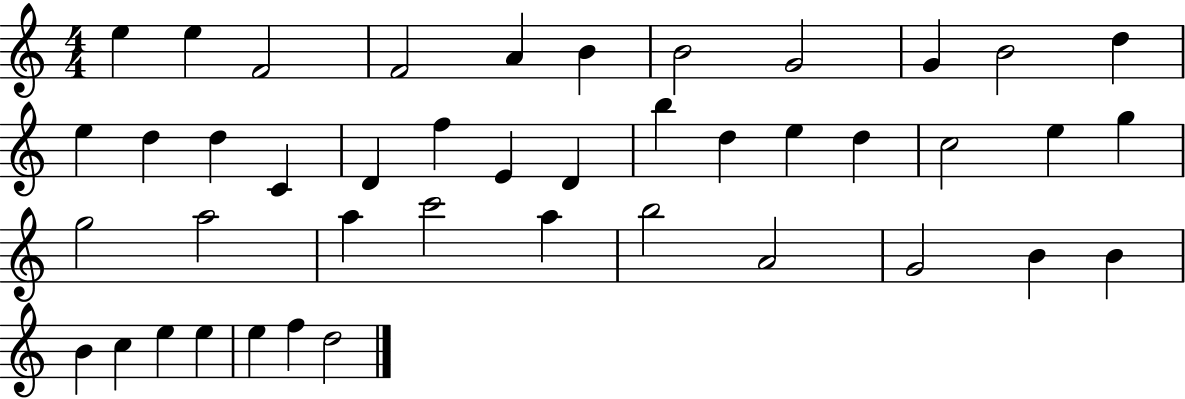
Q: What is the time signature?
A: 4/4